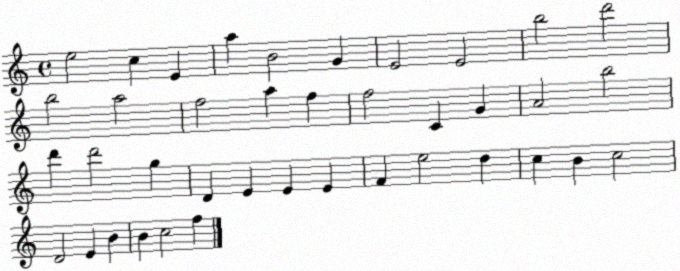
X:1
T:
M:C
L:1/8
K:C
e4 c2 E2 | a2 B4 G2 | E4 E4 | b4 d'4 |
b4 a4 | f4 a2 f2 | f4 C2 G2 | A4 b4 |
d'2 d'4 g2 | D2 E2 E2 E2 | F2 e4 d2 | c2 B2 c4 |
D4 E2 B2 | B2 c4 f2 |]